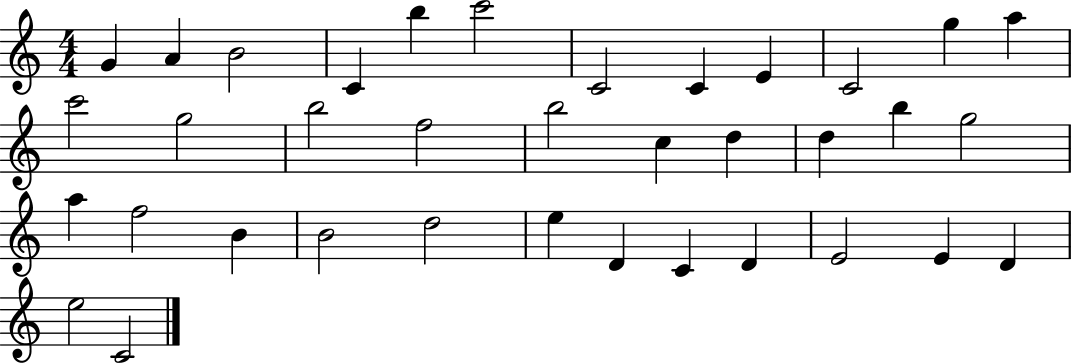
X:1
T:
M:4/4
L:1/8
K:C
G2 A2 B4 | C2 b2 c'4 | C4 C2 E2 | C4 g2 a2 |
c'4 g4 | b4 f4 | b4 c2 d2 | d2 b2 g4 |
a2 f4 B2 | B4 d4 | e2 D2 C2 D2 | E4 E2 D2 |
e4 C4 |]